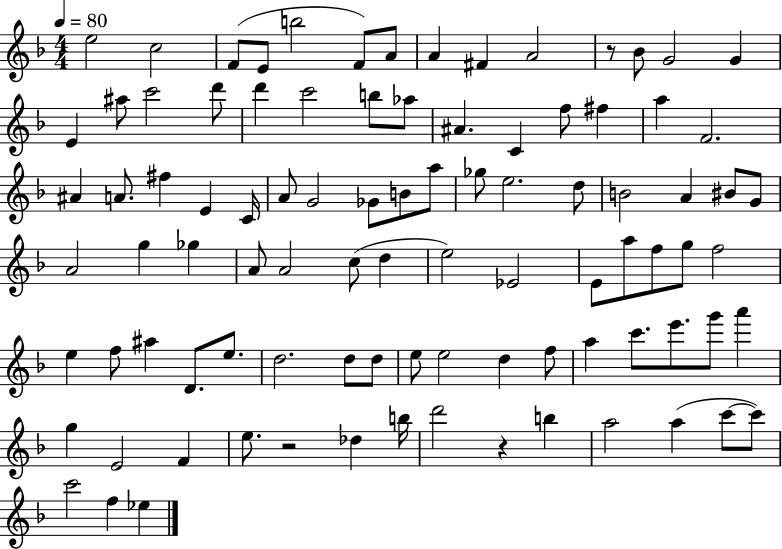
E5/h C5/h F4/e E4/e B5/h F4/e A4/e A4/q F#4/q A4/h R/e Bb4/e G4/h G4/q E4/q A#5/e C6/h D6/e D6/q C6/h B5/e Ab5/e A#4/q. C4/q F5/e F#5/q A5/q F4/h. A#4/q A4/e. F#5/q E4/q C4/s A4/e G4/h Gb4/e B4/e A5/e Gb5/e E5/h. D5/e B4/h A4/q B#4/e G4/e A4/h G5/q Gb5/q A4/e A4/h C5/e D5/q E5/h Eb4/h E4/e A5/e F5/e G5/e F5/h E5/q F5/e A#5/q D4/e. E5/e. D5/h. D5/e D5/e E5/e E5/h D5/q F5/e A5/q C6/e. E6/e. G6/e A6/q G5/q E4/h F4/q E5/e. R/h Db5/q B5/s D6/h R/q B5/q A5/h A5/q C6/e C6/e C6/h F5/q Eb5/q